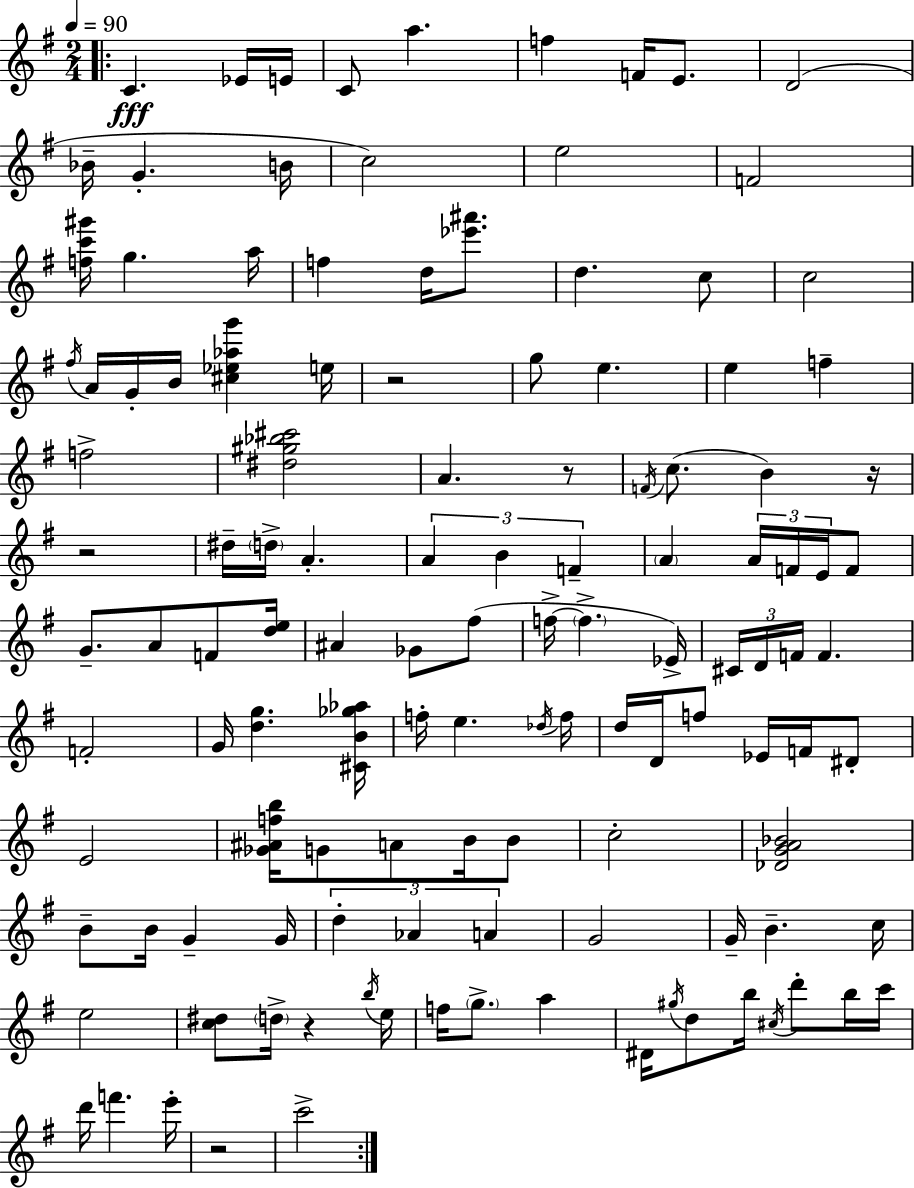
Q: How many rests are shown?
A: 6